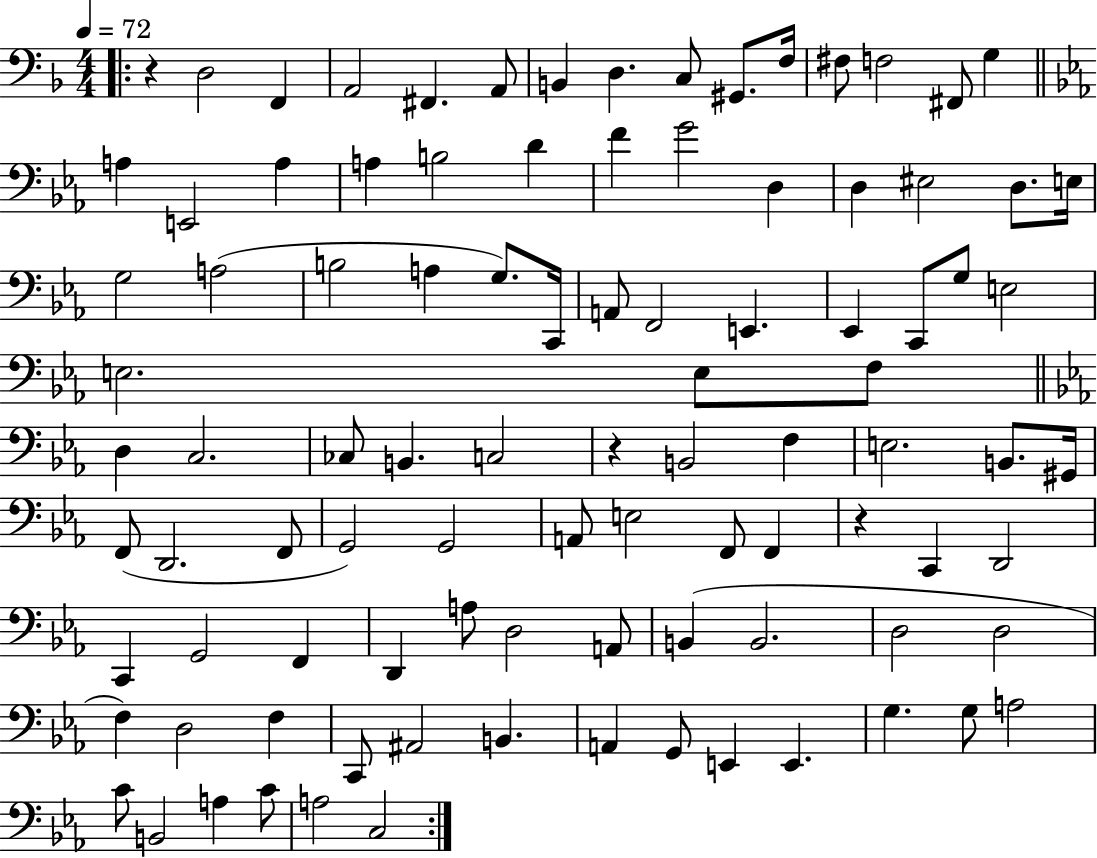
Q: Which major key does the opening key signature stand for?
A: F major